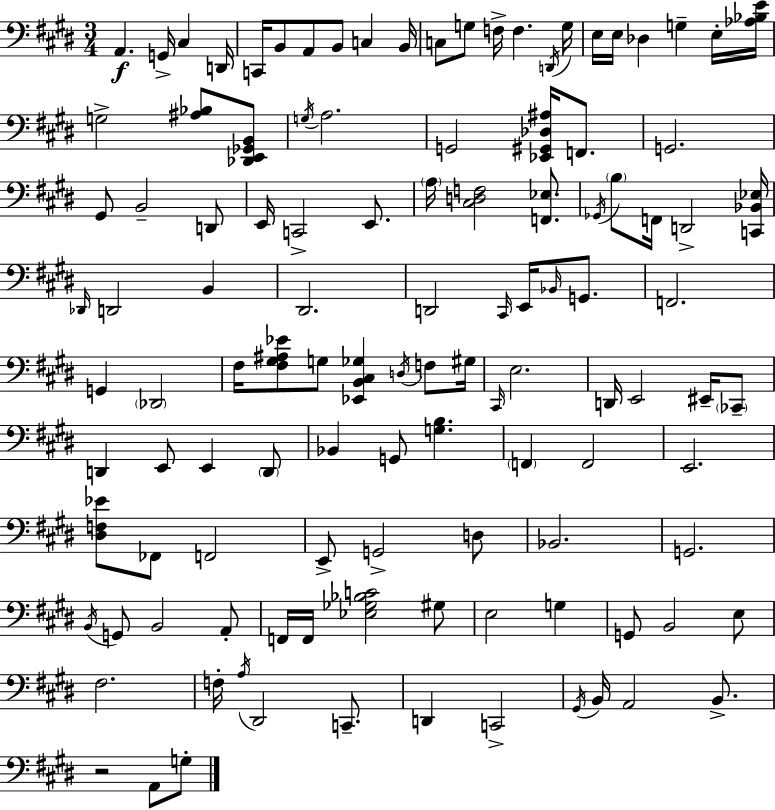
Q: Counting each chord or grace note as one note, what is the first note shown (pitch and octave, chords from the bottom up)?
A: A2